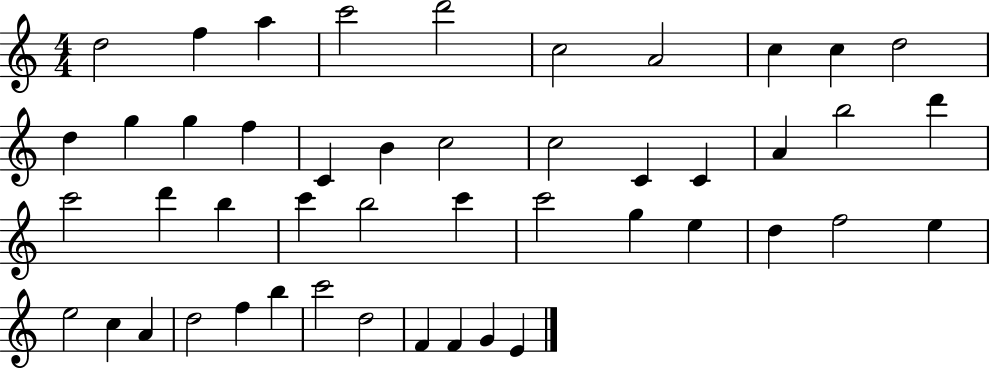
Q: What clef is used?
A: treble